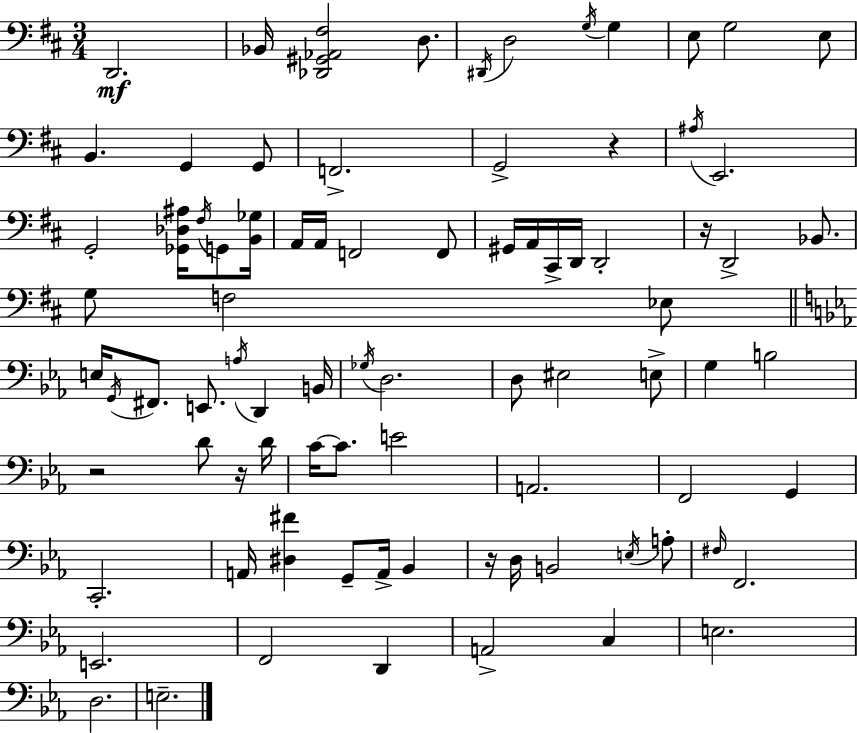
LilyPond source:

{
  \clef bass
  \numericTimeSignature
  \time 3/4
  \key d \major
  d,2.\mf | bes,16 <des, gis, aes, fis>2 d8. | \acciaccatura { dis,16 } d2 \acciaccatura { g16 } g4 | e8 g2 e8 | \break b,4. g,4 g,8 | f,2.-> | g,2-> r4 | \acciaccatura { ais16 } e,2. | \break g,2-. <ges, des ais>16 \acciaccatura { fis16 } g,8 <b, ges>16 | a,16 a,16 f,2 f,8 | gis,16 a,16 cis,16-> d,16 d,2-. | r16 d,2-> bes,8. | \break g8 f2 ees8 | \bar "||" \break \key ees \major e16 \acciaccatura { g,16 } fis,8. e,8. \acciaccatura { a16 } d,4 b,16 | \acciaccatura { ges16 } d2. | d8 eis2 e8-> | g4 b2 | \break r2 d'8 r16 d'16 | c'16~ c'8. e'2 | a,2. | f,2 g,4 | \break c,2.-. | a,16 <dis fis'>4 g,8-- a,16-> bes,4 | r16 d16 b,2 \acciaccatura { e16 } a8-. | \grace { fis16 } f,2. | \break e,2. | f,2 d,4 | a,2-> c4 | e2. | \break d2. | e2.-- | \bar "|."
}